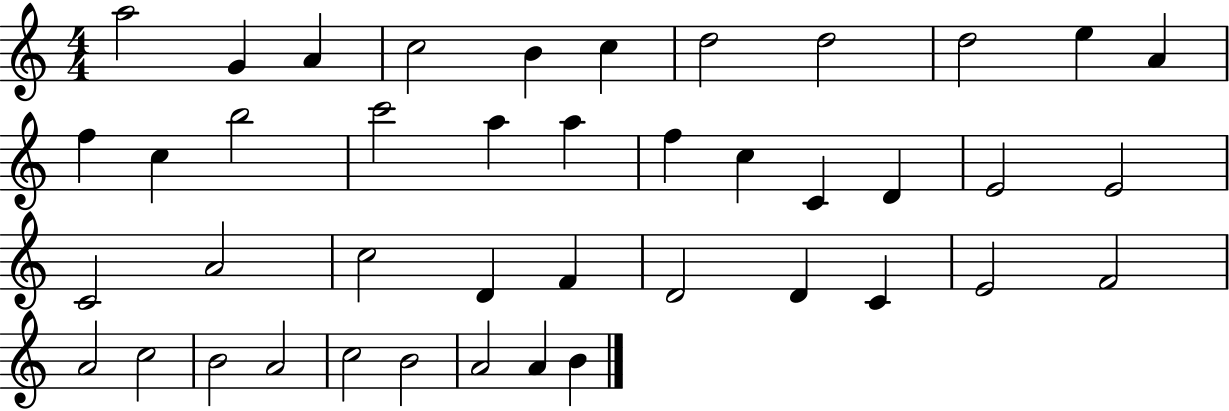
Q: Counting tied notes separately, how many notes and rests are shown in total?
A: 42